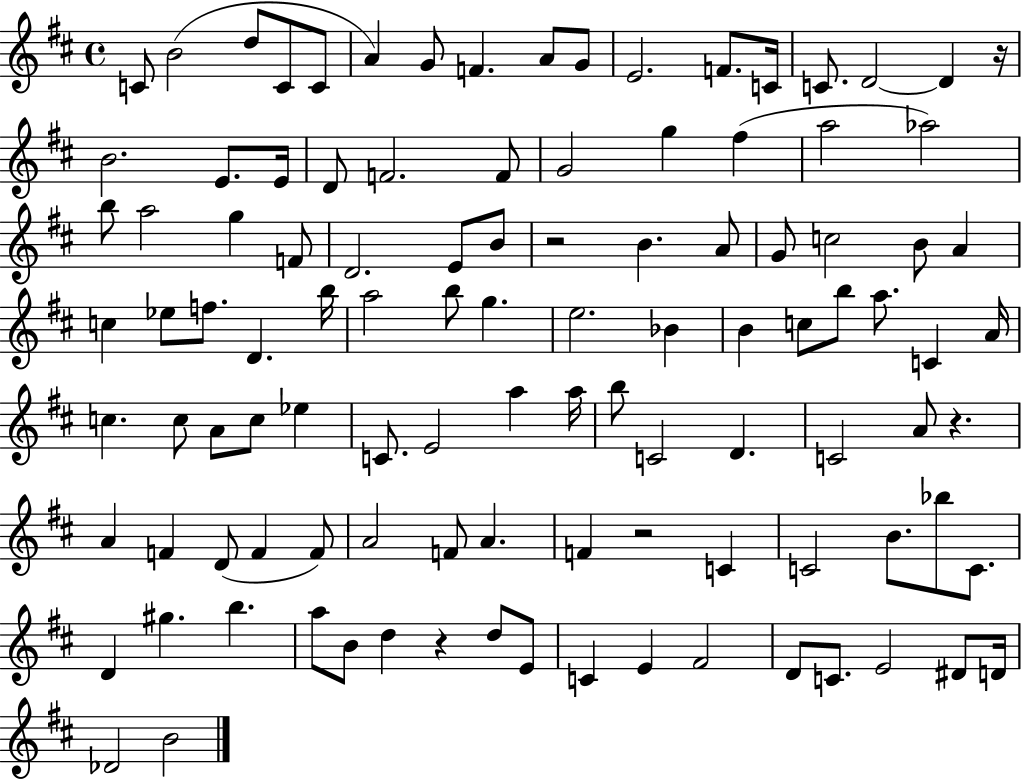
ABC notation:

X:1
T:
M:C
L:1/8
K:D
=C (B4 d =C =C | A2) G =F3 A G | E6 =F3/2 =C/2 | =C3/2 D4- D2 z/2 |
B6 E3/2 E/2 | D =F6 =F | G4 g2 (f2 | a4 _a4) |
b a4 g2 =F | D6 E B | z4 B3 A | G =c4 B A2 |
=c2 _e =f3/2 D3 b/2 | a4 b g3 | e6 _B2 | B2 =c b a3/2 =C2 A/2 |
=c3 =c A =c _e2 | =C3/2 E4 a2 a/2 | b =C4 D3 | =C4 A z3 |
A2 =F2 (D =F2 =F) | A4 =F A3 | =F2 z4 =C2 | =C4 B3/2 _b =C3/2 |
D2 ^g3 b3 | a B d2 z2 d E | =C2 E2 F4 | D =C3/2 E4 ^D =D/2 |
_D4 B4 |]